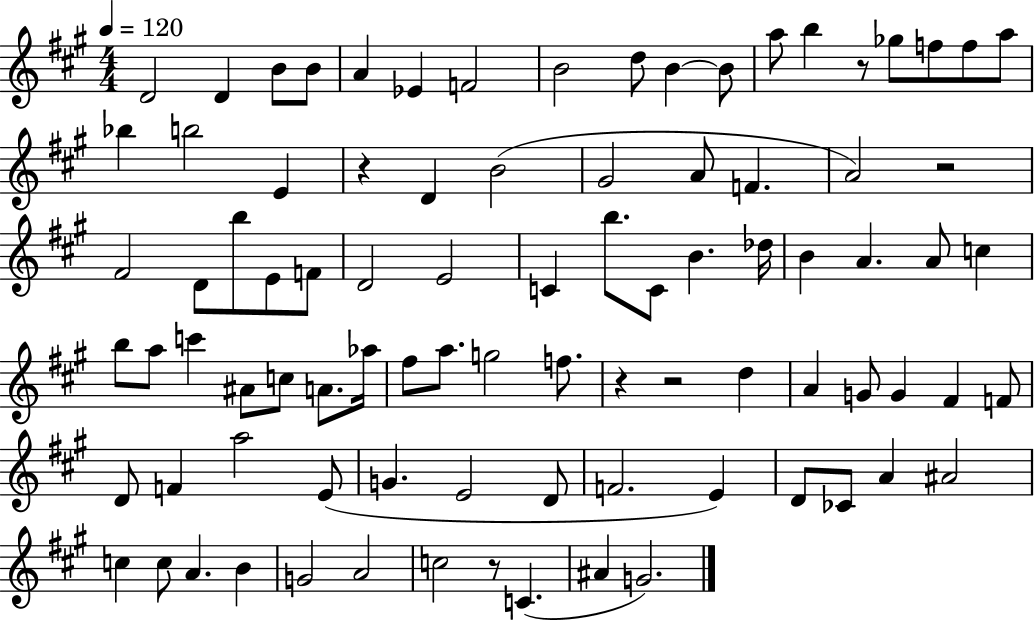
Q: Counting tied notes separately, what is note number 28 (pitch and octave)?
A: D4